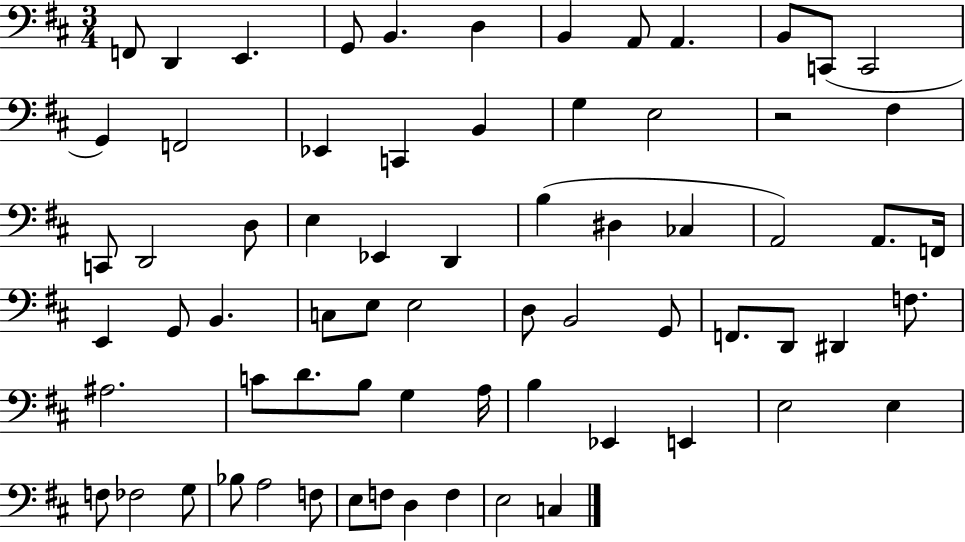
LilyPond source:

{
  \clef bass
  \numericTimeSignature
  \time 3/4
  \key d \major
  f,8 d,4 e,4. | g,8 b,4. d4 | b,4 a,8 a,4. | b,8 c,8( c,2 | \break g,4) f,2 | ees,4 c,4 b,4 | g4 e2 | r2 fis4 | \break c,8 d,2 d8 | e4 ees,4 d,4 | b4( dis4 ces4 | a,2) a,8. f,16 | \break e,4 g,8 b,4. | c8 e8 e2 | d8 b,2 g,8 | f,8. d,8 dis,4 f8. | \break ais2. | c'8 d'8. b8 g4 a16 | b4 ees,4 e,4 | e2 e4 | \break f8 fes2 g8 | bes8 a2 f8 | e8 f8 d4 f4 | e2 c4 | \break \bar "|."
}